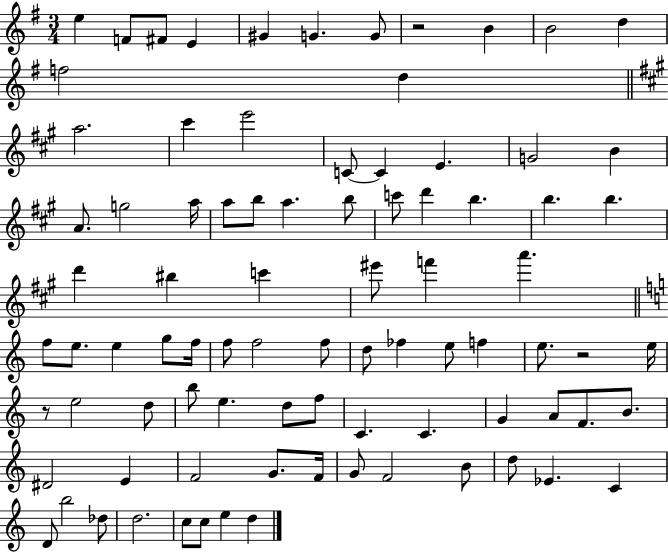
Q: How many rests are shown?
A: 3